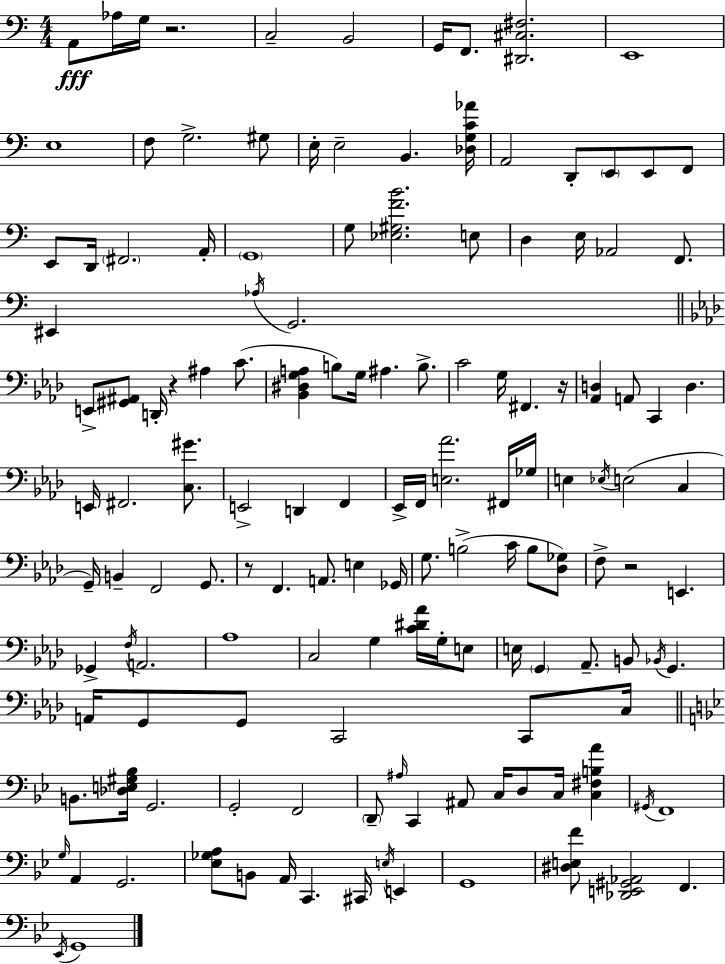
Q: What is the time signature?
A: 4/4